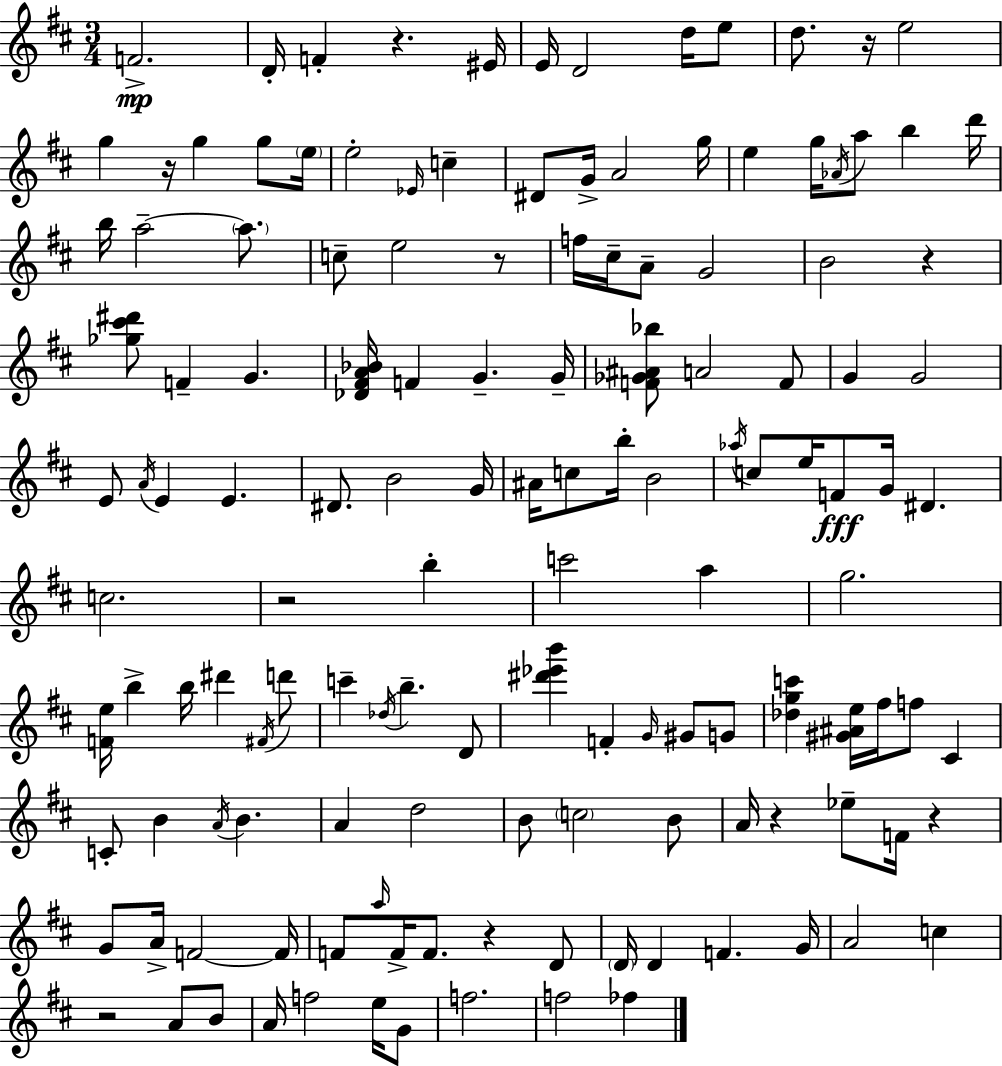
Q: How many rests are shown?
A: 10